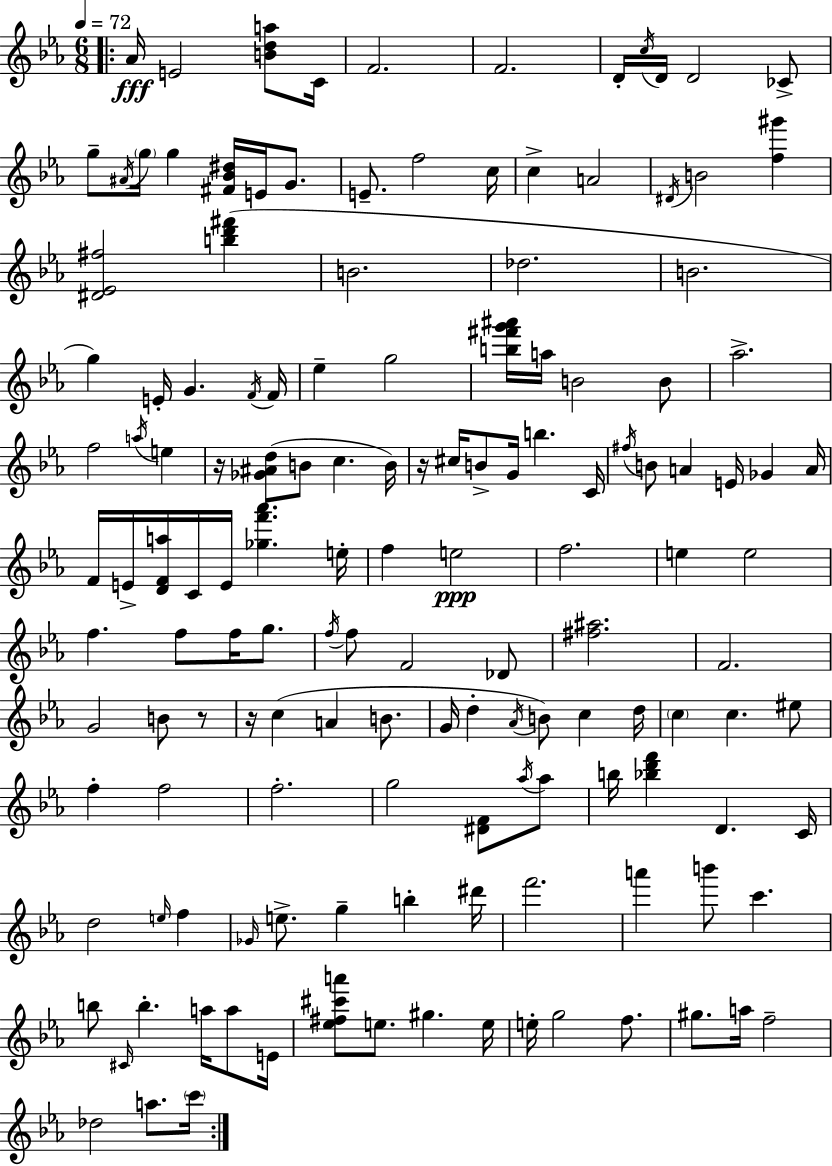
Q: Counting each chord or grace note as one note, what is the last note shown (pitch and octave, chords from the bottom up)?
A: C6